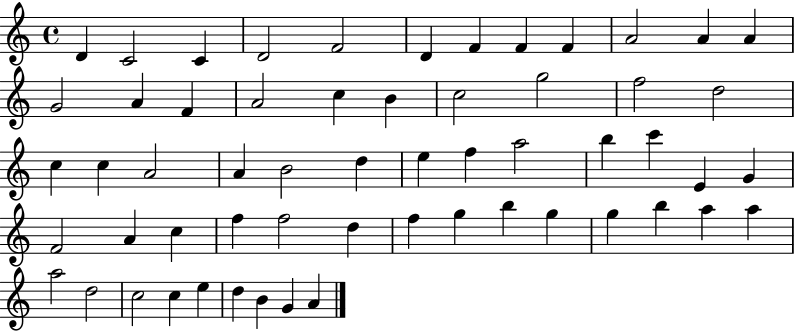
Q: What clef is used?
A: treble